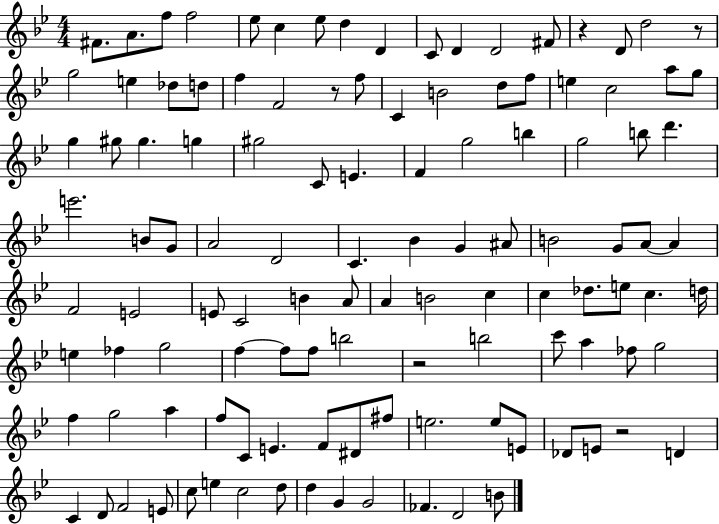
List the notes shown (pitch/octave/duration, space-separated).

F#4/e. A4/e. F5/e F5/h Eb5/e C5/q Eb5/e D5/q D4/q C4/e D4/q D4/h F#4/e R/q D4/e D5/h R/e G5/h E5/q Db5/e D5/e F5/q F4/h R/e F5/e C4/q B4/h D5/e F5/e E5/q C5/h A5/e G5/e G5/q G#5/e G#5/q. G5/q G#5/h C4/e E4/q. F4/q G5/h B5/q G5/h B5/e D6/q. E6/h. B4/e G4/e A4/h D4/h C4/q. Bb4/q G4/q A#4/e B4/h G4/e A4/e A4/q F4/h E4/h E4/e C4/h B4/q A4/e A4/q B4/h C5/q C5/q Db5/e. E5/e C5/q. D5/s E5/q Fb5/q G5/h F5/q F5/e F5/e B5/h R/h B5/h C6/e A5/q Fb5/e G5/h F5/q G5/h A5/q F5/e C4/e E4/q. F4/e D#4/e F#5/e E5/h. E5/e E4/e Db4/e E4/e R/h D4/q C4/q D4/e F4/h E4/e C5/e E5/q C5/h D5/e D5/q G4/q G4/h Fb4/q. D4/h B4/e